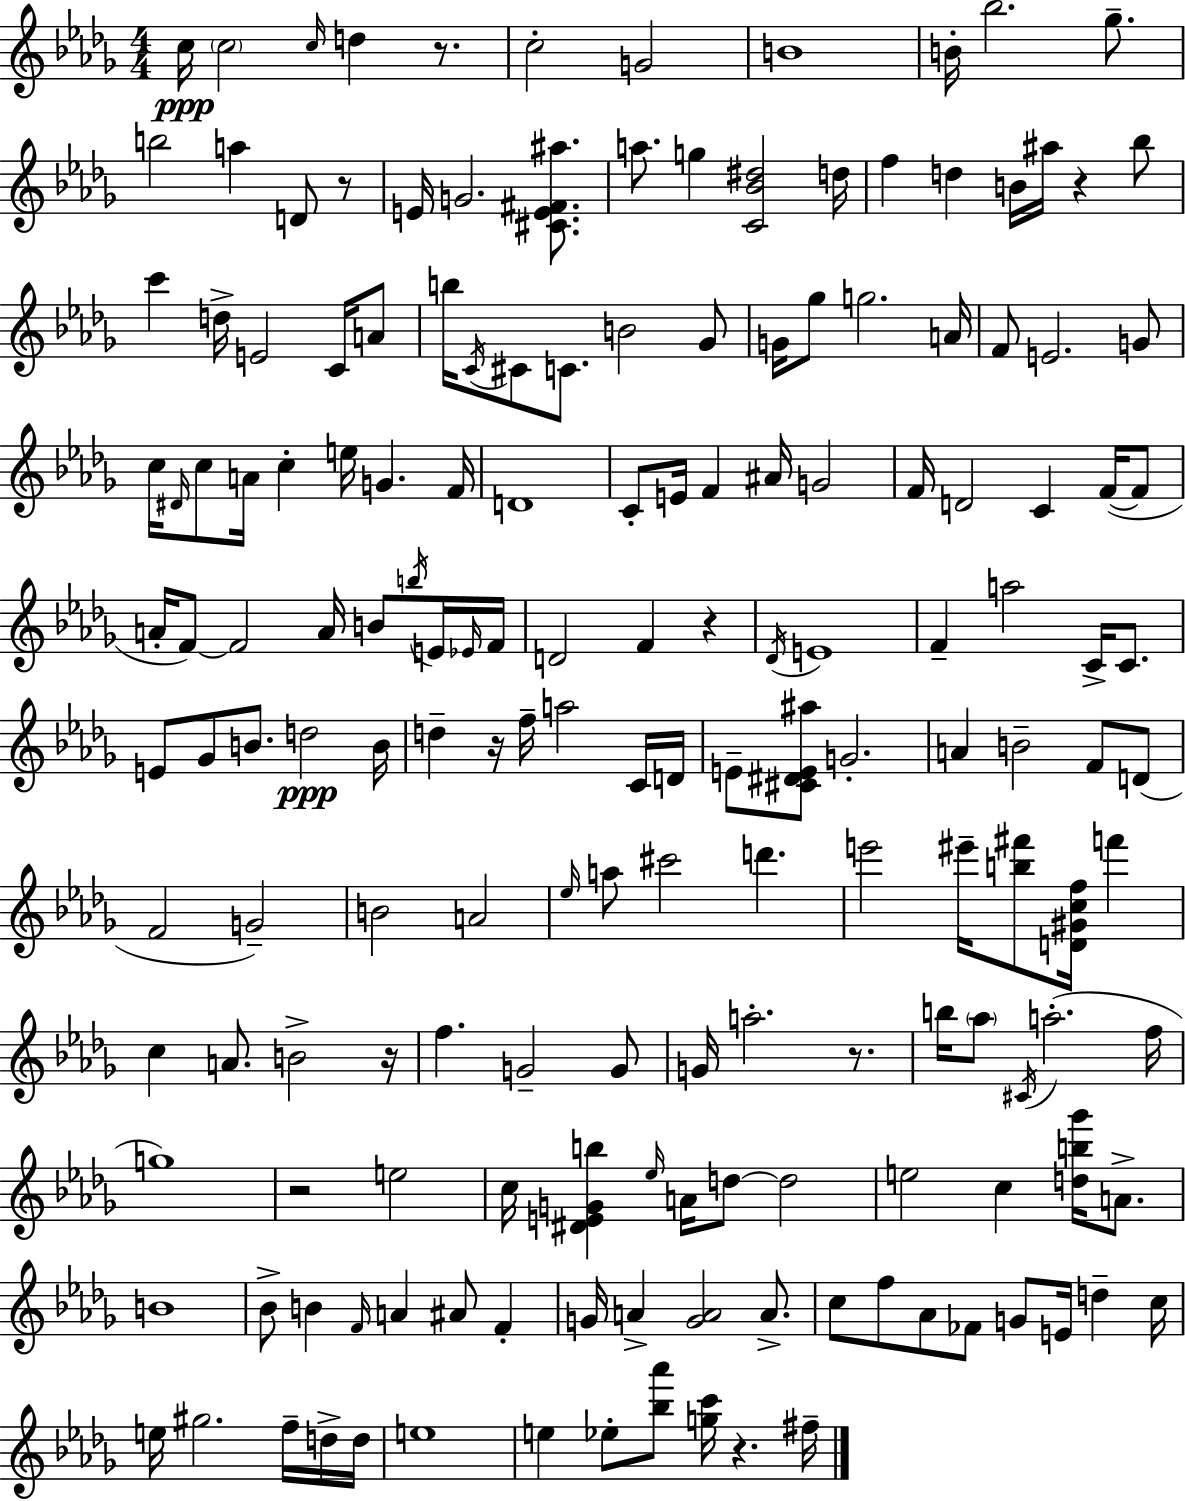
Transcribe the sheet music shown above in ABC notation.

X:1
T:
M:4/4
L:1/8
K:Bbm
!ppp!c/2 c4 {c/2} =d2 z3/2 | .c4 =G4 | =B8 | .=B/2 _b6 !tenuto!g3/2 |
=b4 =a2 =D z | =E/2 =G6 [^C=E^F^a]3/2 | =a3/2 =g2 [CB^d]4 =d/2 | f2 =d2 =B/2 ^a/2 z2 _b |
c'2 !accent!=d/2 =E4 C/2 =A | =b/2 {/C/2} ^C =C3/2 =B4 G | =G/2 _g =g6 =A/2 | F =E6 =G |
c/2 {^D/2} c =A/2 .c2 =e/2 =G3 F/2 | =D8 | .C =E/2 F2 ^A/2 =G4 | F/2 =D4 C2 (F/2- F |
.=A/2 F-) F4 =A/2 =B {/=b/2} =E/2 {_E/2} F/2 | =D4 F2 z2 | {/D/2} =E8 | !tenuto!F2 =a4 !accent!C/2 C3/2 |
=E G =B3/2 !ppp!=d4 =B/2 | !tenuto!=d2 z/2 !tenuto!f/2 =a4 C/2 =D/2 | !tenuto!=E [^C^D=E^a] .=G6 | =A2 !tenuto!=B4 F (=D |
F4 !tenuto!=G4) | =B4 =A4 | {e/2} =a ^c'4 =d'3 | =e'4 !tenuto!^e'/2 [=b^f'] [=D^Gc=f]/2 =f'2 |
c2 =A3/2 !accent!=B4 z/2 | f3 !tenuto!=G4 =G | =G/2 .=a6 z3/2 | =b/2 a {/^C/2} (.=a6 f/2 |
=g8) | z4 =e4 | c/2 [^D=E=G=b]2 {_e/2} =A/2 =d- =d4 | =e4 c2 [=d=bg']/2 !accent!=A3/2 |
=B8 | !accent!B =B2 {F/2} =A2 ^A .F2 | =G/2 !accent!=A2 [=G=A]4 !accent!=A3/2 | c f A _F =G =E/2 !tenuto!=d2 c/2 |
=e/2 ^g6 !tenuto!f/2 !accent!=d/2 =d/2 | =e8 | =e2 ._e [ba'] [=gc']/2 z3 !tenuto!^f/2 |]